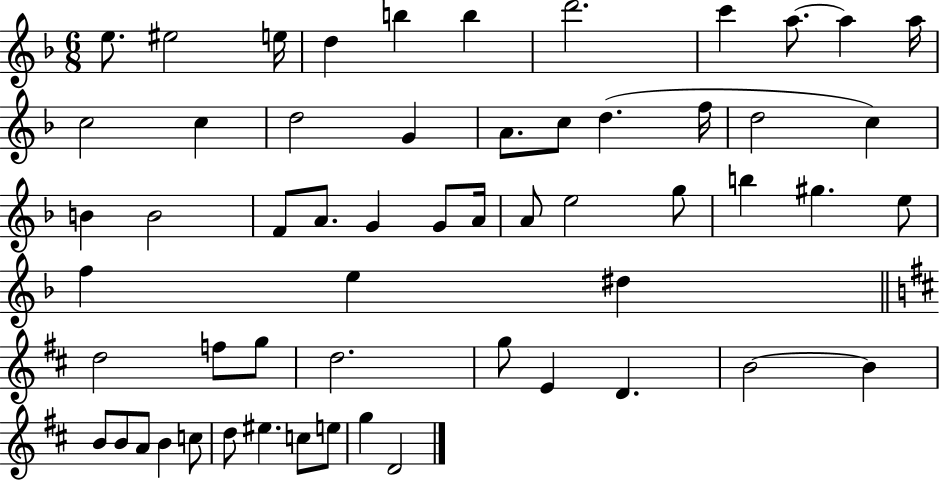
E5/e. E#5/h E5/s D5/q B5/q B5/q D6/h. C6/q A5/e. A5/q A5/s C5/h C5/q D5/h G4/q A4/e. C5/e D5/q. F5/s D5/h C5/q B4/q B4/h F4/e A4/e. G4/q G4/e A4/s A4/e E5/h G5/e B5/q G#5/q. E5/e F5/q E5/q D#5/q D5/h F5/e G5/e D5/h. G5/e E4/q D4/q. B4/h B4/q B4/e B4/e A4/e B4/q C5/e D5/e E#5/q. C5/e E5/e G5/q D4/h